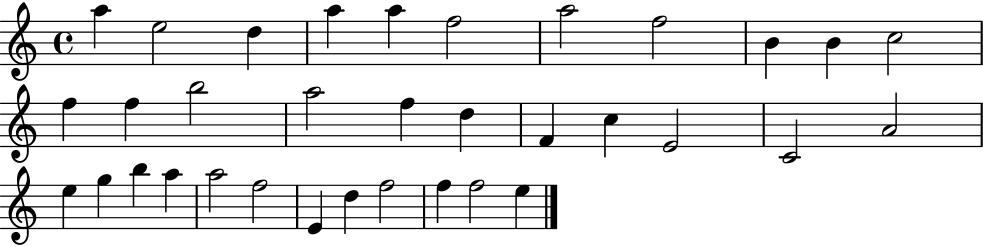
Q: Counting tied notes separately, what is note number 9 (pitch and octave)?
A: B4